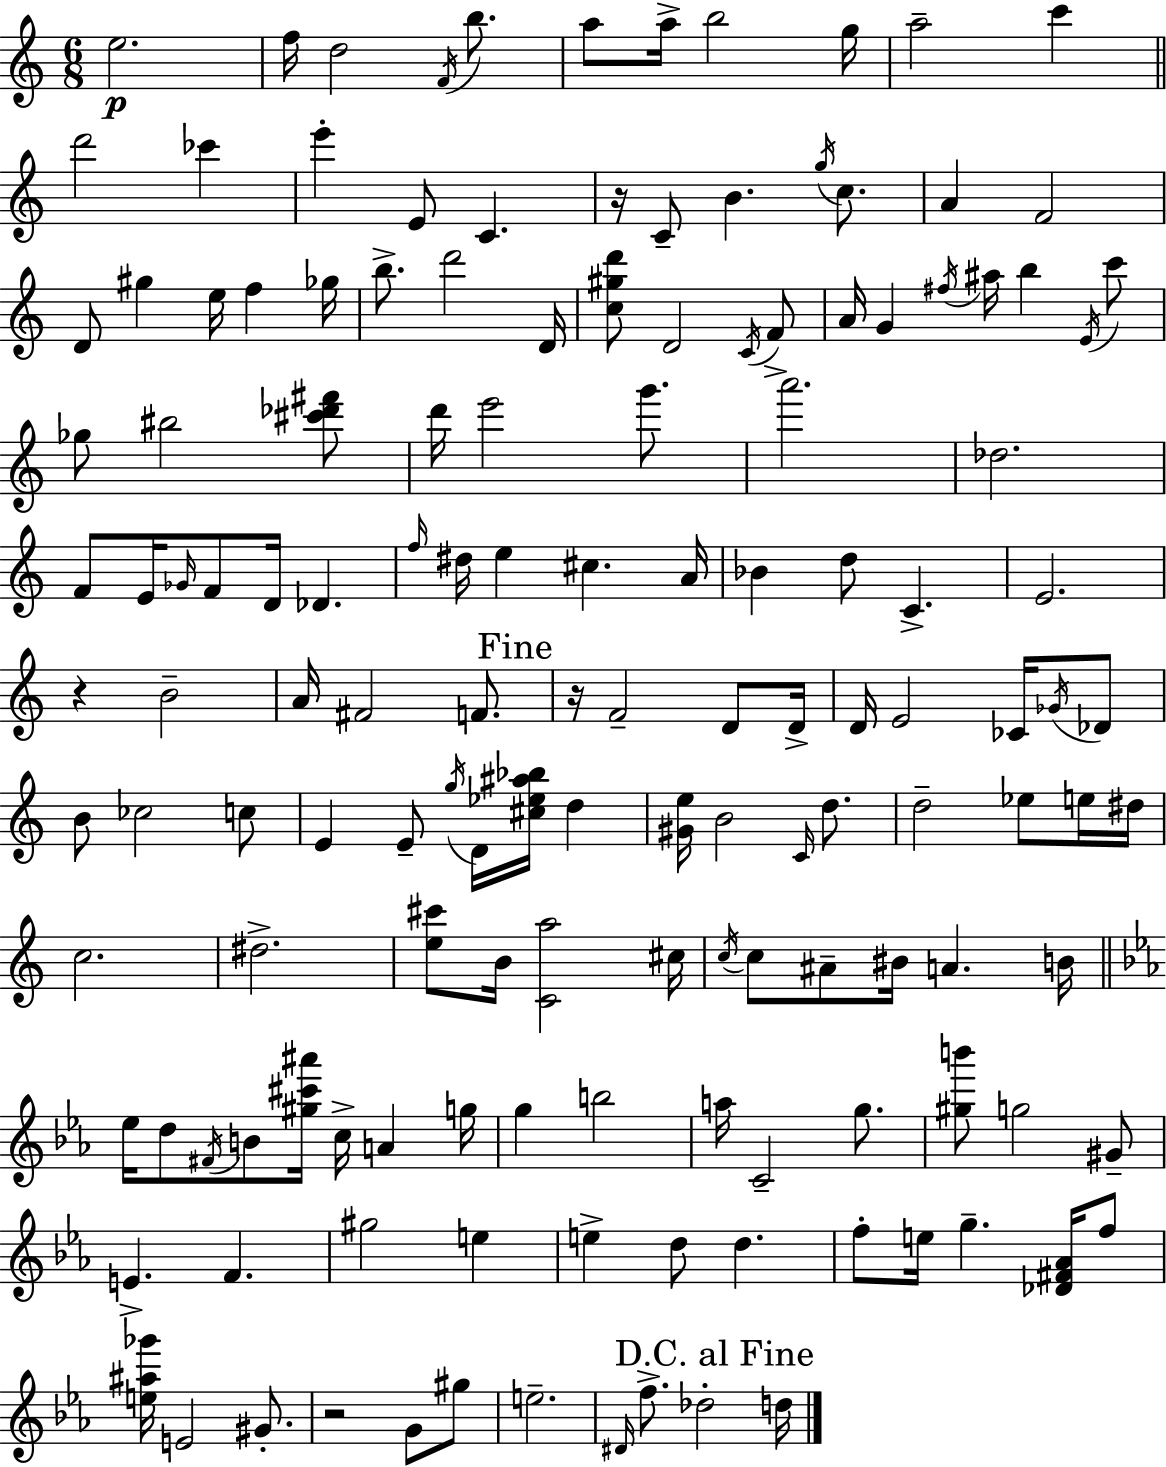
E5/h. F5/s D5/h {F4/s} B5/e. A5/e A5/s B5/h G5/s A5/h C6/q D6/h Cb6/q E6/q E4/e C4/q. R/s C4/e B4/q. {G5/s} C5/e. A4/q F4/h D4/e G#5/q E5/s F5/q Gb5/s B5/e. D6/h D4/s [C5,G#5,D6]/e D4/h {C4/s} F4/e A4/s G4/q {F#5/s} A#5/s B5/q {E4/s} C6/e Gb5/e B#5/h [C#6,Db6,F#6]/e D6/s E6/h G6/e. A6/h. Db5/h. F4/e E4/s {Gb4/s} F4/e D4/s Db4/q. {F5/s} D#5/s E5/q C#5/q. A4/s Bb4/q D5/e C4/q. E4/h. R/q B4/h A4/s F#4/h F4/e. R/s F4/h D4/e D4/s D4/s E4/h Cb4/s {Gb4/s} Db4/e B4/e Cb5/h C5/e E4/q E4/e {G5/s} D4/s [C#5,Eb5,A#5,Bb5]/s D5/q [G#4,E5]/s B4/h {C4/s} D5/e. D5/h Eb5/e E5/s D#5/s C5/h. D#5/h. [E5,C#6]/e B4/s [C4,A5]/h C#5/s {C5/s} C5/e A#4/e B#4/s A4/q. B4/s Eb5/s D5/e {F#4/s} B4/e [G#5,C#6,A#6]/s C5/s A4/q G5/s G5/q B5/h A5/s C4/h G5/e. [G#5,B6]/e G5/h G#4/e E4/q. F4/q. G#5/h E5/q E5/q D5/e D5/q. F5/e E5/s G5/q. [Db4,F#4,Ab4]/s F5/e [E5,A#5,Gb6]/s E4/h G#4/e. R/h G4/e G#5/e E5/h. {D#4/s} F5/e. Db5/h D5/s